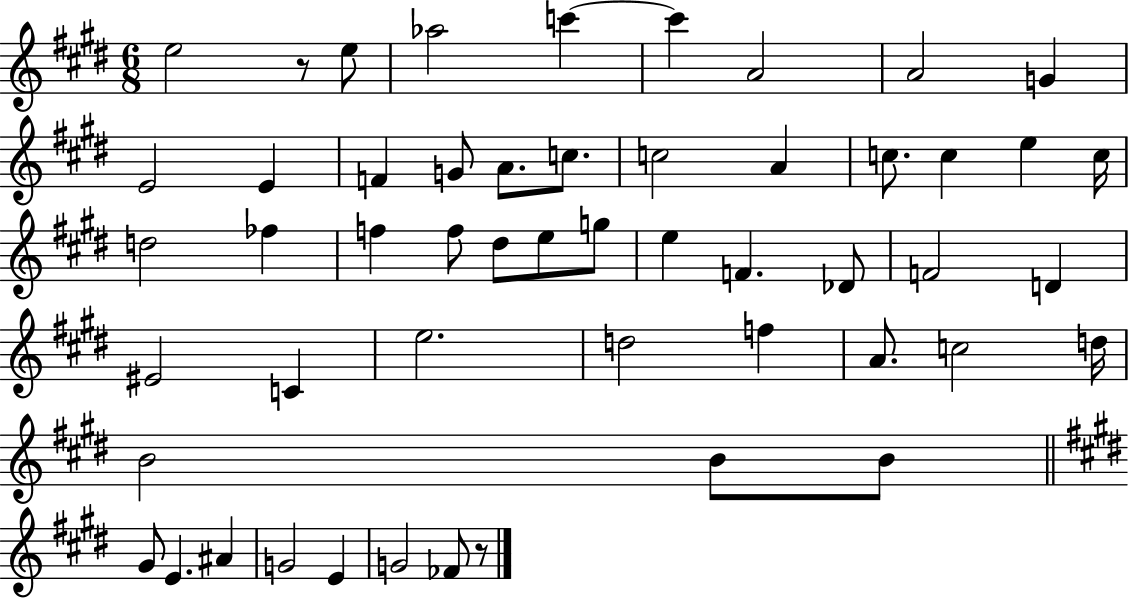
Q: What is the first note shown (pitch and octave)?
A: E5